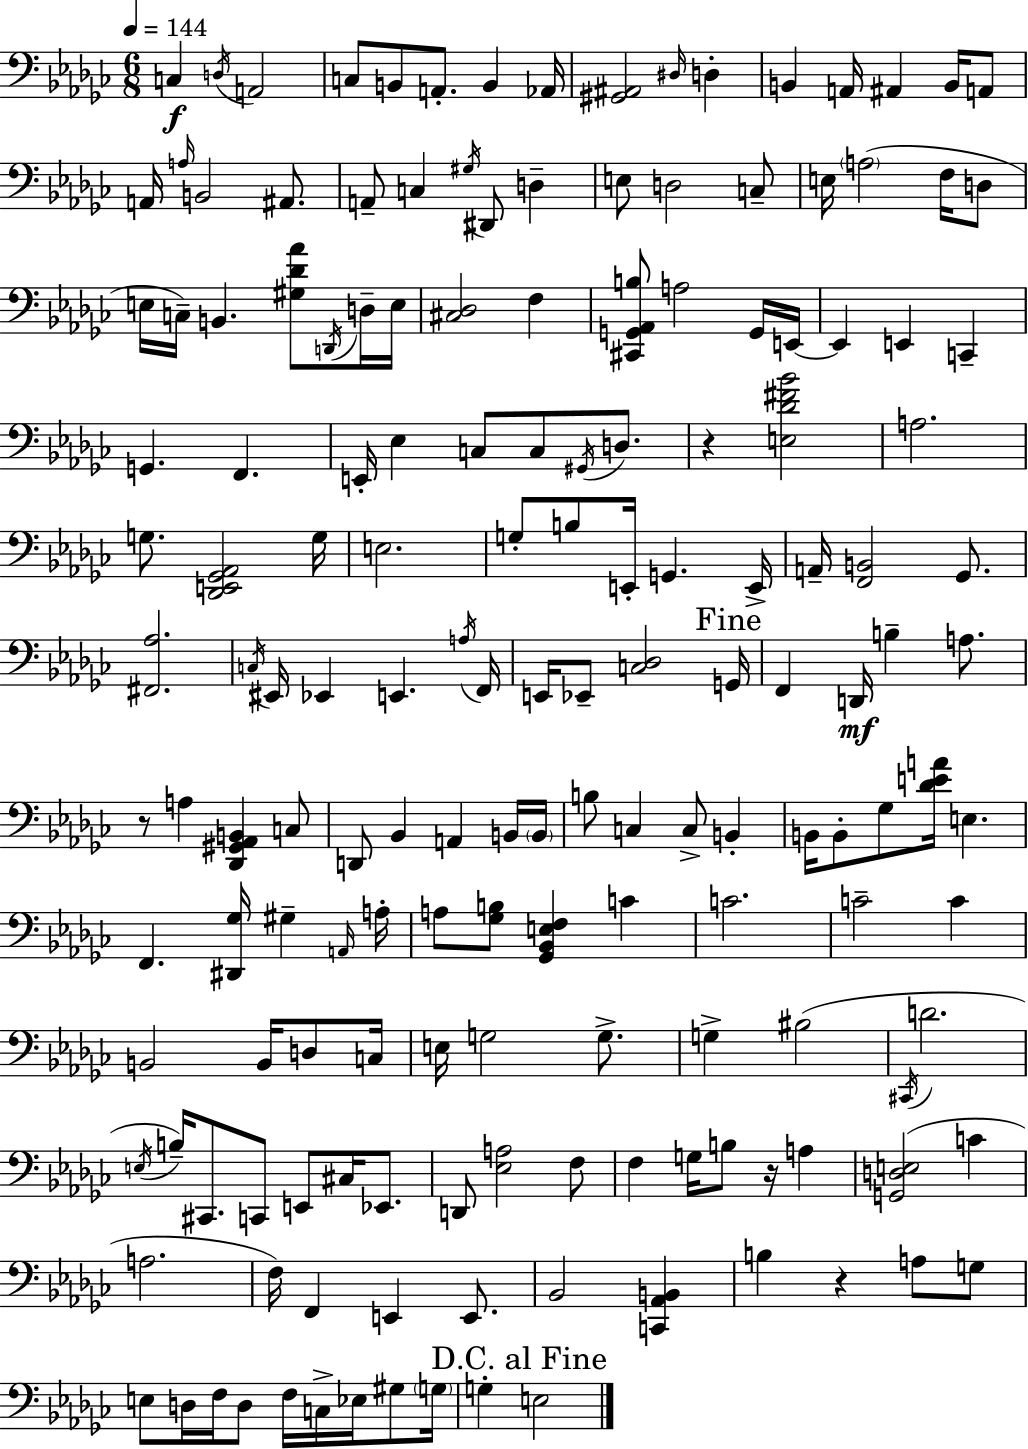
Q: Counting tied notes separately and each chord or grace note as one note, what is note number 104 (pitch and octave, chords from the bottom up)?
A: [D#2,Gb3]